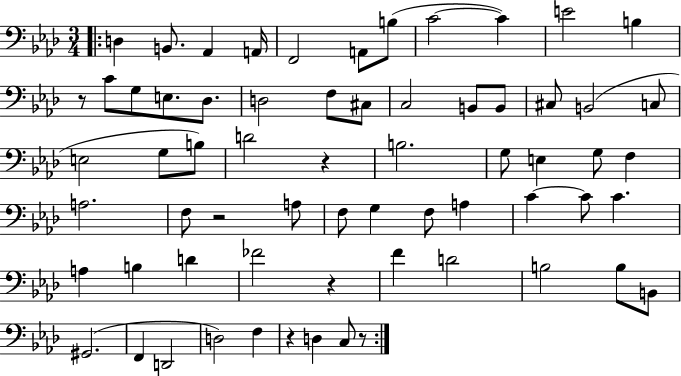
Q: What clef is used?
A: bass